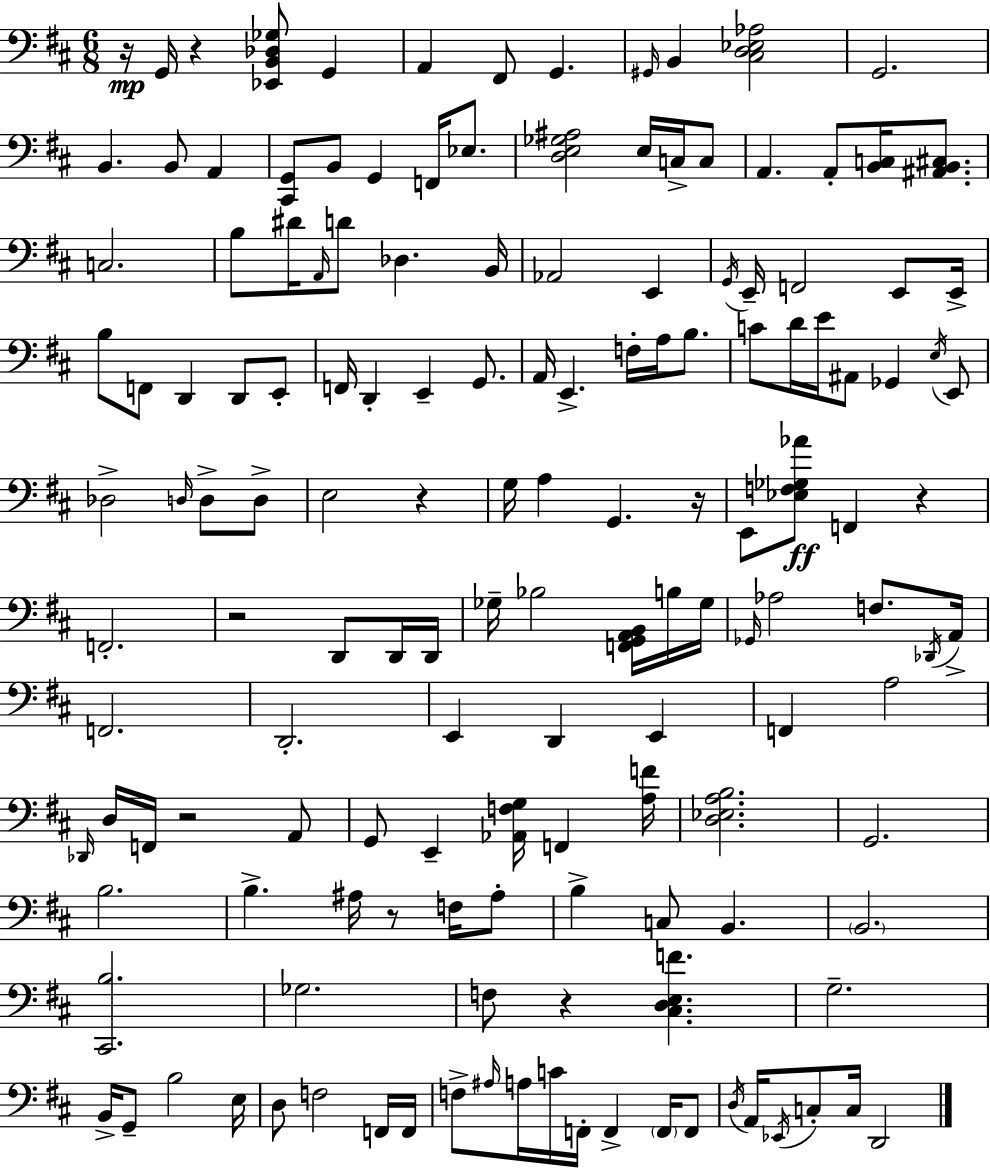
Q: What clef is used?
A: bass